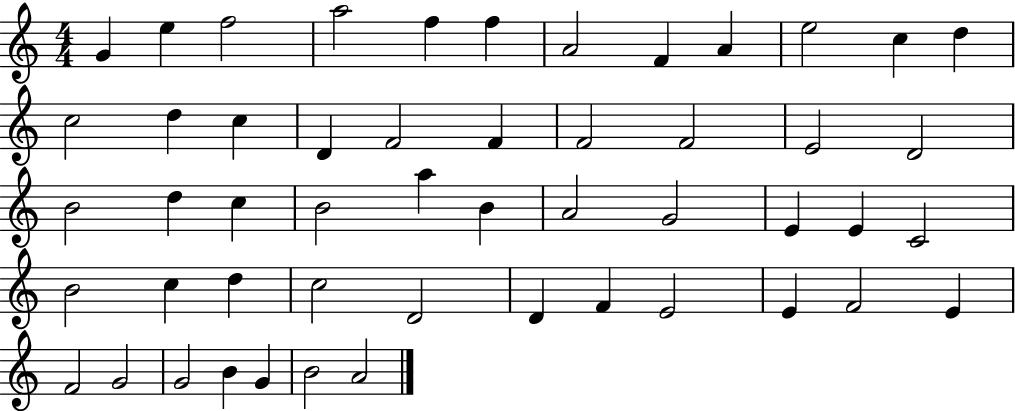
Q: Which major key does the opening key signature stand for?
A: C major